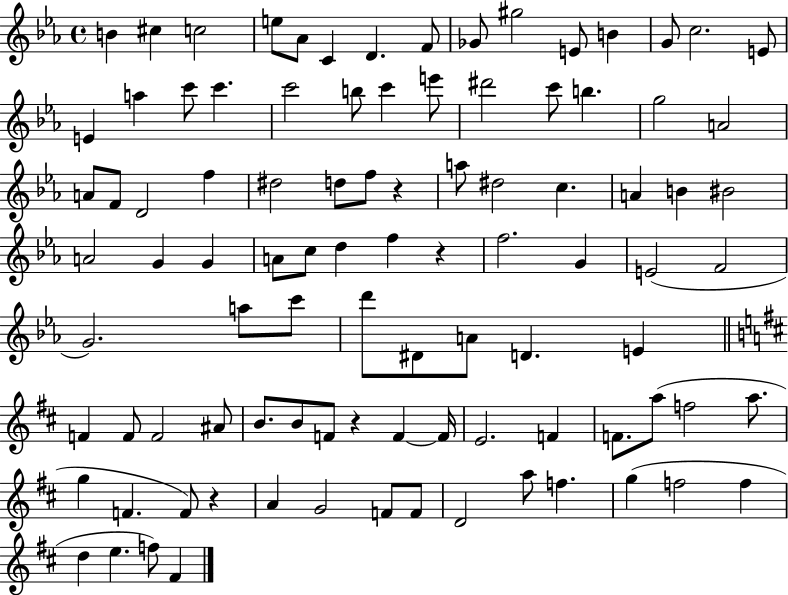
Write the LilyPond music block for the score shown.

{
  \clef treble
  \time 4/4
  \defaultTimeSignature
  \key ees \major
  b'4 cis''4 c''2 | e''8 aes'8 c'4 d'4. f'8 | ges'8 gis''2 e'8 b'4 | g'8 c''2. e'8 | \break e'4 a''4 c'''8 c'''4. | c'''2 b''8 c'''4 e'''8 | dis'''2 c'''8 b''4. | g''2 a'2 | \break a'8 f'8 d'2 f''4 | dis''2 d''8 f''8 r4 | a''8 dis''2 c''4. | a'4 b'4 bis'2 | \break a'2 g'4 g'4 | a'8 c''8 d''4 f''4 r4 | f''2. g'4 | e'2( f'2 | \break g'2.) a''8 c'''8 | d'''8 dis'8 a'8 d'4. e'4 | \bar "||" \break \key d \major f'4 f'8 f'2 ais'8 | b'8. b'8 f'8 r4 f'4~ f'16 | e'2. f'4 | f'8. a''8( f''2 a''8. | \break g''4 f'4. f'8) r4 | a'4 g'2 f'8 f'8 | d'2 a''8 f''4. | g''4( f''2 f''4 | \break d''4 e''4. f''8) fis'4 | \bar "|."
}